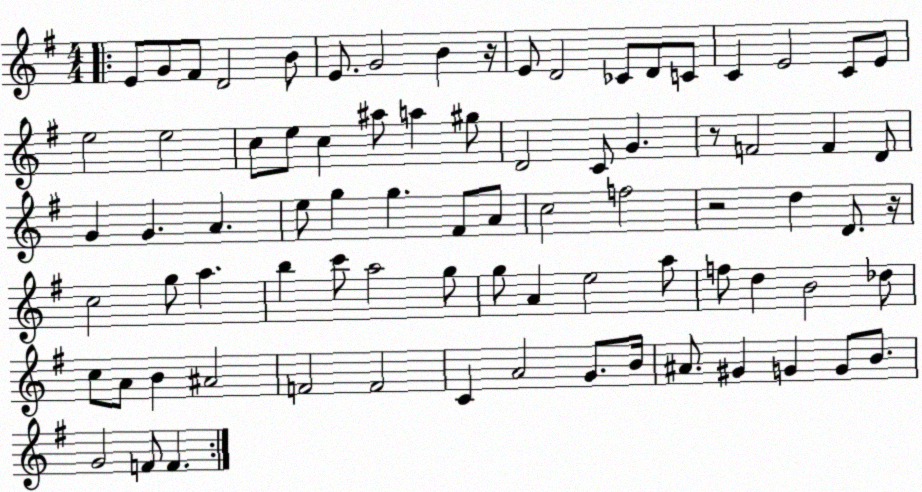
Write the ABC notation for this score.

X:1
T:
M:4/4
L:1/8
K:G
|: E G F D4 B | E3/2 G4 B2 z/2 | E D4 _C D =C | C2 E4 C E |
e4 e4 | c e c2 ^a =a2 ^g | D4 C G3 | z =F4 =F2 D |
G2 G3 A3 | e g2 g3 F A | c4 =f4 | z4 d2 D3/2 z/2 |
c4 g a3 | b2 c' a4 g | g A2 e4 a | =f d2 B4 _d |
c A B2 ^A4 | =F4 =F4 | C2 A4 G3/2 B/2 | ^A3/2 ^G2 =G2 =G B3/2 |
G4 =F =F3 :|